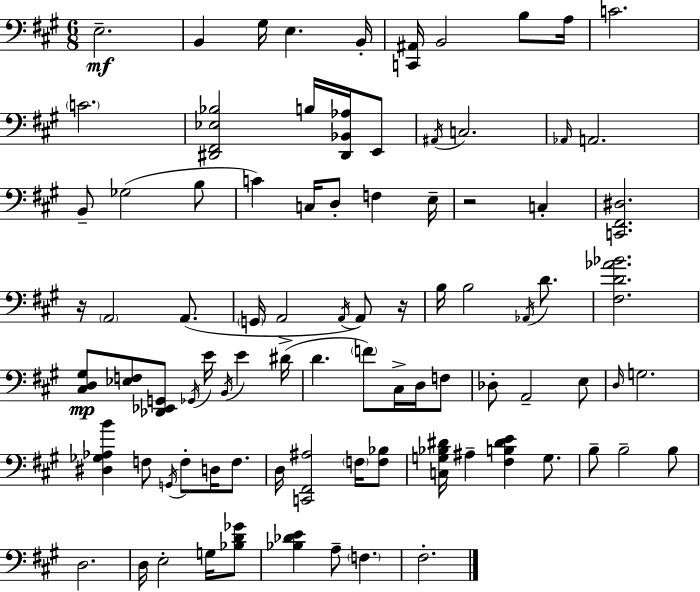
E3/h. B2/q G#3/s E3/q. B2/s [C2,A#2]/s B2/h B3/e A3/s C4/h. C4/h. [D#2,F#2,Eb3,Bb3]/h B3/s [D#2,Bb2,Ab3]/s E2/e {A#2/s} C3/h. {Ab2/s} A2/h. B2/e Gb3/h B3/e C4/q C3/s D3/e F3/q E3/s R/h C3/q [C2,F#2,D#3]/h. R/s A2/h A2/e. G2/s A2/h {A2/s} A2/e R/s B3/s B3/h {Ab2/s} D4/e. [F#3,D4,Ab4,Bb4]/h. [C#3,D3,G#3]/e [Eb3,F3]/e [Db2,Eb2,G2]/e {Gb2/s} E4/s {B2/s} E4/q D#4/s D4/q. F4/e C#3/s D3/s F3/e Db3/e A2/h E3/e {D3/s} G3/h. [D#3,Gb3,Ab3,B4]/q F3/e {G2/s} F3/e D3/s F3/e. D3/s [C2,F#2,A#3]/h F3/s [F3,Bb3]/e [C3,G3,Bb3,D#4]/s A#3/q [F#3,B3,D#4,E4]/q G3/e. B3/e B3/h B3/e D3/h. D3/s E3/h G3/s [Bb3,D4,Gb4]/e [Bb3,Db4,E4]/q A3/e F3/q. F#3/h.